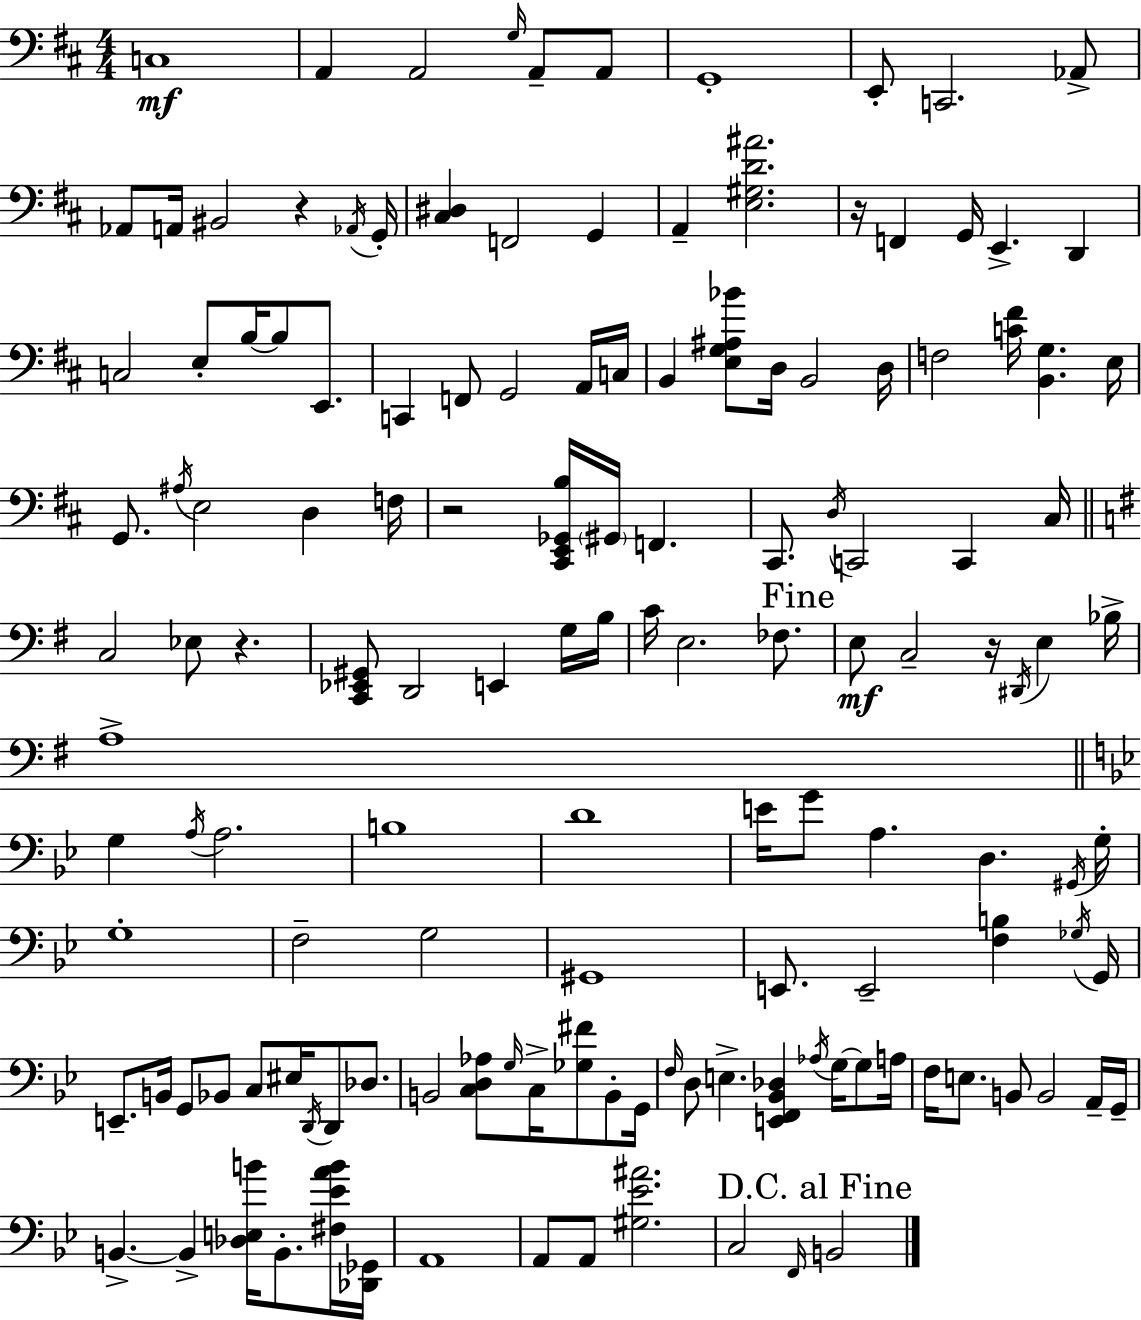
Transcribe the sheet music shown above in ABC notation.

X:1
T:
M:4/4
L:1/8
K:D clef=bass
!mf!=C,8 | A,,2 A,,4 {G,/2} !tenuto!A,, A,, | .G,,8 | .E,, =C,,6 !accent!_A,, |
_A,, =A,,/2 ^B,,4 z2 {/_A,,/2} .G,,/2 | [C,^D,]2 =F,,4 G,,2 | !tenuto!A,,2 [E,^G,D^A]6 | z/2 =F,,2 G,,/2 !accent!E,,3 D,,2 |
=C,4 .E, B,/2- B, E,,3/2 | =C,,2 =F,, G,,4 A,,/2 =C,/2 | B,,2 [E,G,^A,_B] D,/2 =B,,4 D,/2 | =F,4 [=C^F]/2 [B,,G,]3 E,/2 |
G,,3/2 {/^A,/2} E,4 D,2 =F,/2 | z4 [C,,E,,_G,,B,]/2 ^G,,/2 =F,,3 | C,,3/2 {/D,/2} =C,,4 =C,,2 ^C,/2 ||
K:G clef=bass
C,4 _E, z3 | [C,,_E,,^G,,] D,,4 =E,,2 =G,/2 B,/2 | C/2 E,6 _F,3/2 "^Fine"| !mf!E, !tenuto!C,4 z/2 {/^D,,/2} E,2 !accent!_B,/2 |
!accent!A,8 ||
K:Bb clef=bass
G,2 {/A,/2} A,6 | =B,8 | D8 | =E/2 G A,3 D,3 {/^G,,/2} .=G,/2 |
.G,8 | !tenuto!F,4 G,4 | ^G,,8 | =E,,3/2 !tenuto!=E,,4 [F,=B,]2 {/_G,/2} =G,,/2 |
!tenuto!=E,,3/2 =B,,/2 G,, _B,, C, ^E,/2 {/D,,/2} D,, _D,3/2 | =B,,4 [C,D,_A,] {G,/2} !accent!C,/2 [_G,^F] .=B,, =G,,/2 | {F,/2} D, !accent!=E,3 [=E,,F,,B,,_D,]2 {/_A,/2} G,/2- G, =A,/2 | F,/2 =E,3/2 =B,, =B,,4 !tenuto!A,,/2 !tenuto!G,,/2 |
!accent!=B,,3- !accent!=B,,2 [_D,=E,=B]/2 .=B,,3/2 [^F,_EA=B]/2 [_D,,_G,,]/2 | A,,8 | A,, A,, [^G,E^A]6 | C,4 {F,,/2} =B,,4 "^D.C. al Fine"|]